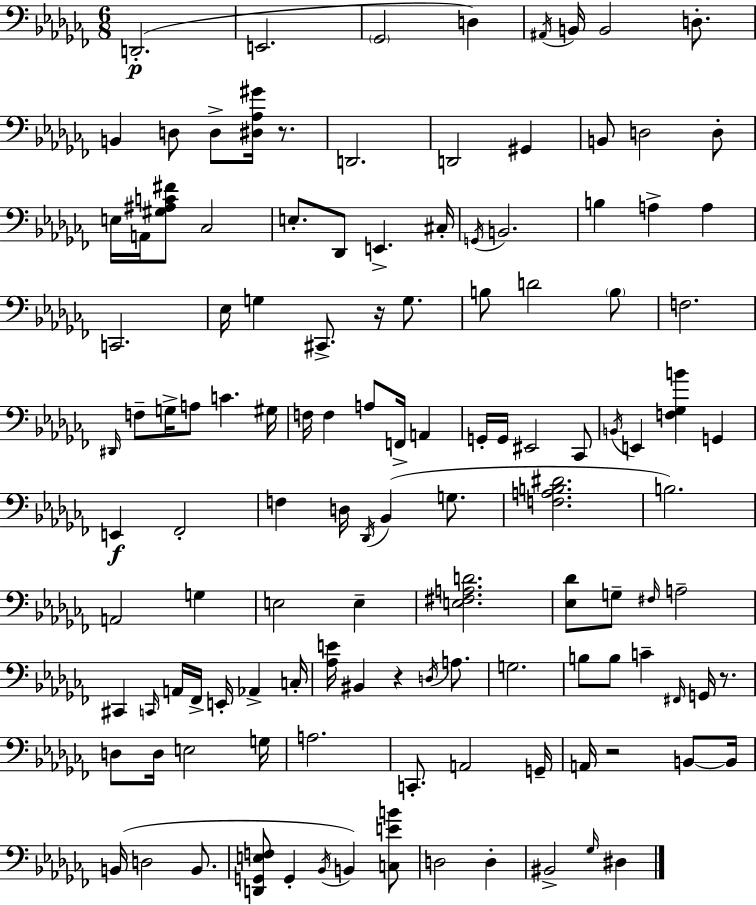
D2/h. E2/h. Gb2/h D3/q {A#2/s} B2/s B2/h D3/e. B2/q D3/e D3/e [D#3,Ab3,G#4]/s R/e. D2/h. D2/h G#2/q B2/e D3/h D3/e E3/s A2/s [G#3,A#3,C4,F#4]/e Cb3/h E3/e. Db2/e E2/q. C#3/s {G2/s} B2/h. B3/q A3/q A3/q C2/h. Eb3/s G3/q C#2/e. R/s G3/e. B3/e D4/h B3/e F3/h. {D#2/s} F3/e G3/s A3/e C4/q. G#3/s F3/s F3/q A3/e F2/s A2/q G2/s G2/s E#2/h Cb2/e {B2/s} E2/q [F3,Gb3,B4]/q G2/q E2/q Fb2/h F3/q D3/s {Db2/s} Bb2/q G3/e. [F3,A3,B3,D#4]/h. B3/h. A2/h G3/q E3/h E3/q [E3,F#3,A3,D4]/h. [Eb3,Db4]/e G3/e {F#3/s} A3/h C#2/q {C2/s} A2/s Fb2/s E2/s Ab2/q C3/s [Ab3,E4]/s B#2/q R/q {D3/s} A3/e. G3/h. B3/e B3/e C4/q {F#2/s} G2/s R/e. D3/e D3/s E3/h G3/s A3/h. C2/e. A2/h G2/s A2/s R/h B2/e B2/s B2/s D3/h B2/e. [D2,G2,E3,F3]/e G2/q {Bb2/s} B2/q [C3,E4,B4]/e D3/h D3/q B#2/h {Gb3/s} D#3/q